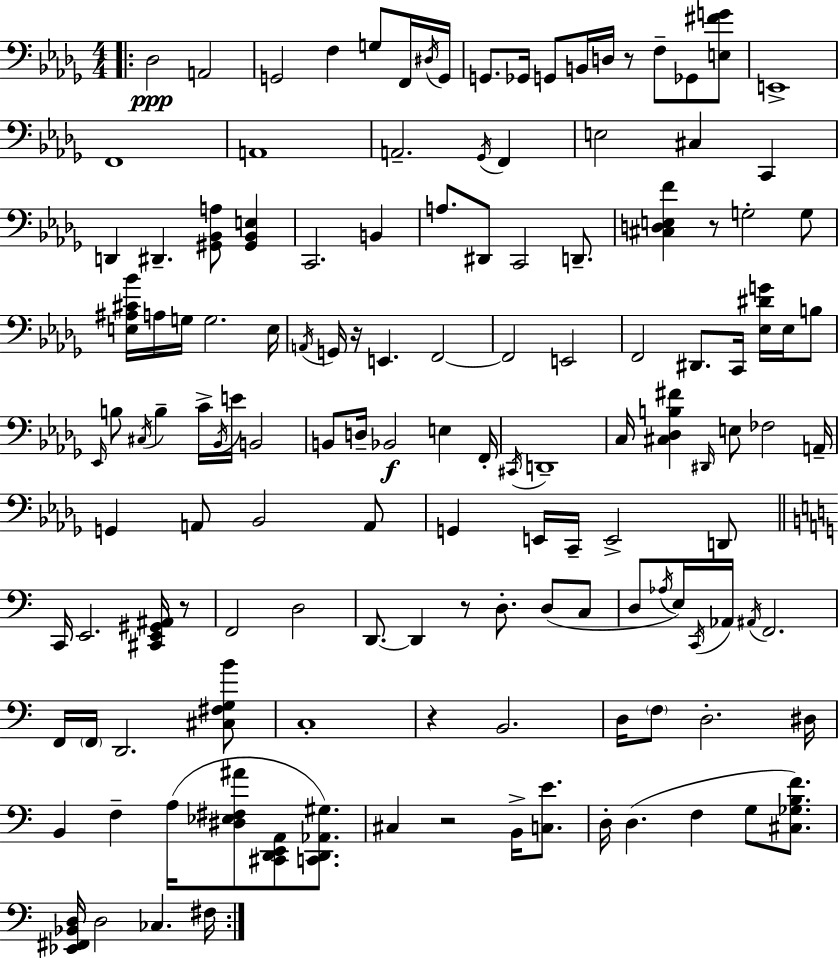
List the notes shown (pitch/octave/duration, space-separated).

Db3/h A2/h G2/h F3/q G3/e F2/s {D#3/s} G2/s G2/e. Gb2/s G2/e B2/s D3/s R/e F3/e Gb2/e [E3,F#4,G4]/e E2/w F2/w A2/w A2/h. {Gb2/s} F2/q E3/h C#3/q C2/q D2/q D#2/q. [G#2,Bb2,A3]/e [G#2,Bb2,E3]/q C2/h. B2/q A3/e. D#2/e C2/h D2/e. [C#3,D3,E3,F4]/q R/e G3/h G3/e [E3,A#3,C#4,Bb4]/s A3/s G3/s G3/h. E3/s {A2/s} G2/s R/s E2/q. F2/h F2/h E2/h F2/h D#2/e. C2/s [Eb3,D#4,G4]/s Eb3/s B3/e {Eb2/s} B3/e {C#3/s} B3/q C4/s {Bb2/s} E4/s B2/h B2/e D3/s Bb2/h E3/q F2/s {C#2/s} D2/w C3/s [C#3,Db3,B3,F#4]/q {D#2/s} E3/e Fb3/h A2/s G2/q A2/e Bb2/h A2/e G2/q E2/s C2/s E2/h D2/e C2/s E2/h. [C#2,E2,G#2,A#2]/s R/e F2/h D3/h D2/e. D2/q R/e D3/e. D3/e C3/e D3/e {Ab3/s} E3/s {C2/s} Ab2/s {A#2/s} F2/h. F2/s F2/s D2/h. [C#3,F#3,G3,B4]/e C3/w R/q B2/h. D3/s F3/e D3/h. D#3/s B2/q F3/q A3/s [D#3,Eb3,F#3,A#4]/e [C#2,D2,E2,A2]/e [C2,D2,Ab2,G#3]/e. C#3/q R/h B2/s [C3,E4]/e. D3/s D3/q. F3/q G3/e [C#3,Gb3,B3,F4]/e. [Eb2,F#2,Bb2,D3]/s D3/h Cb3/q. F#3/s